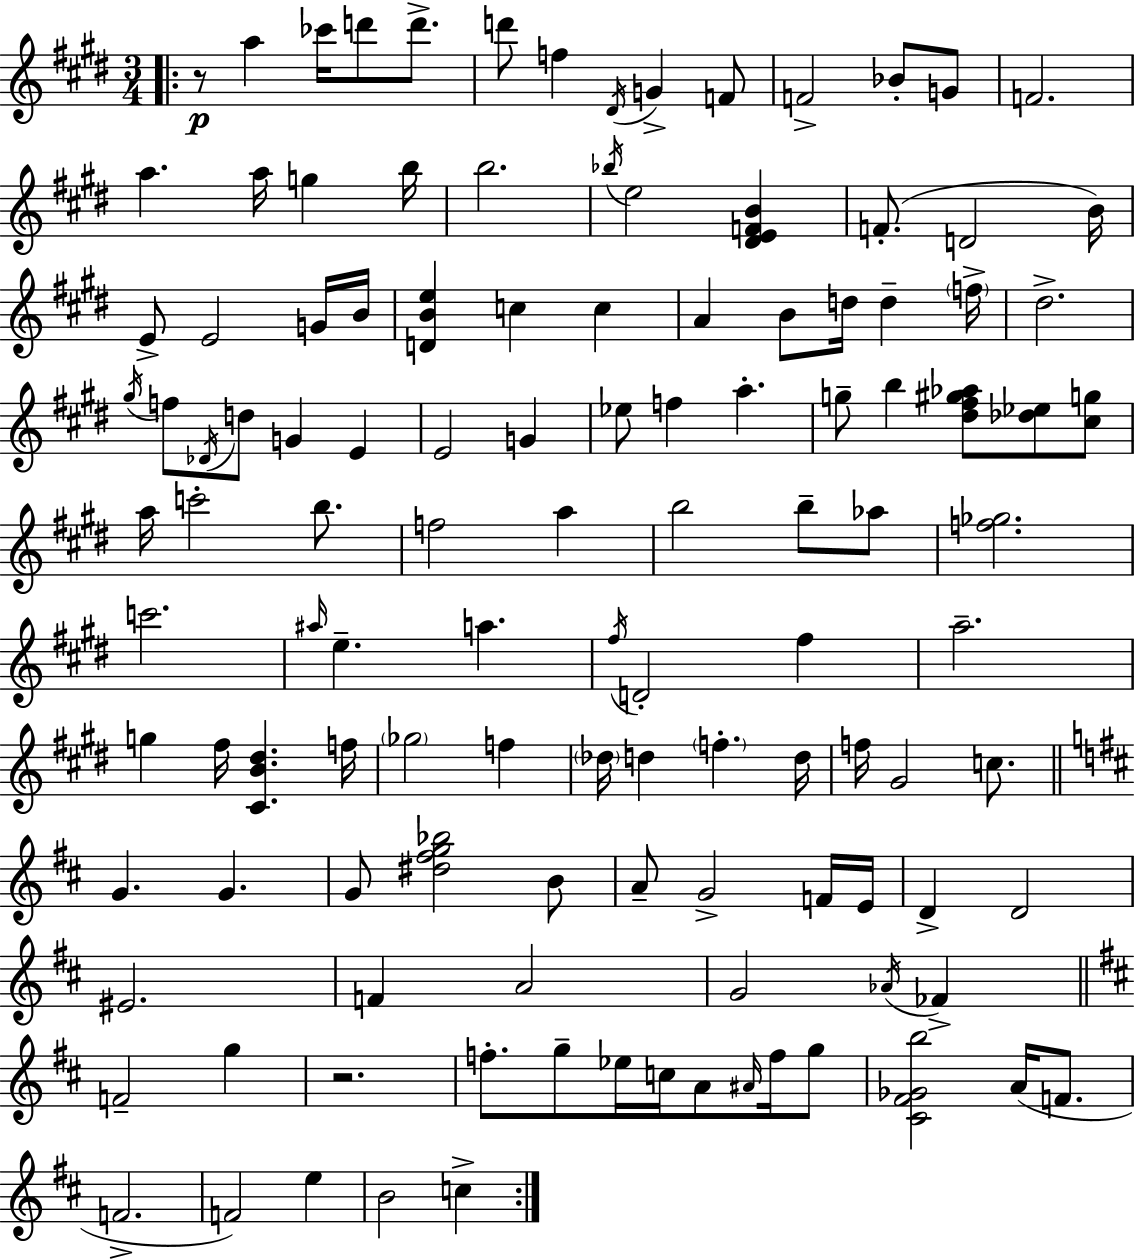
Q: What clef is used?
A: treble